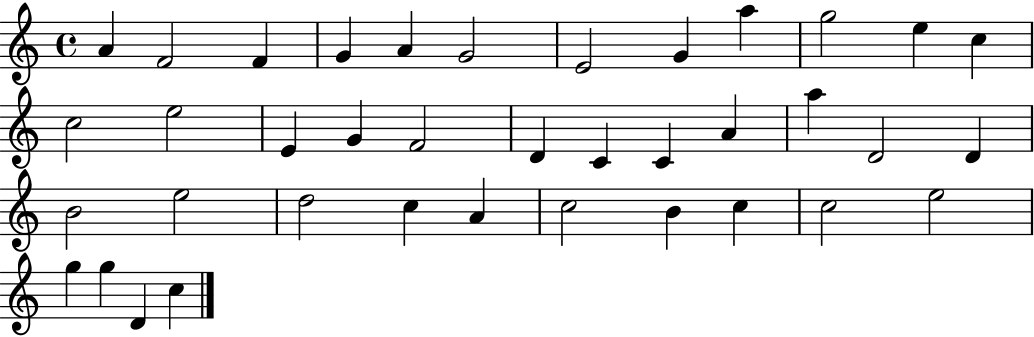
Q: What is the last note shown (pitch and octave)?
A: C5